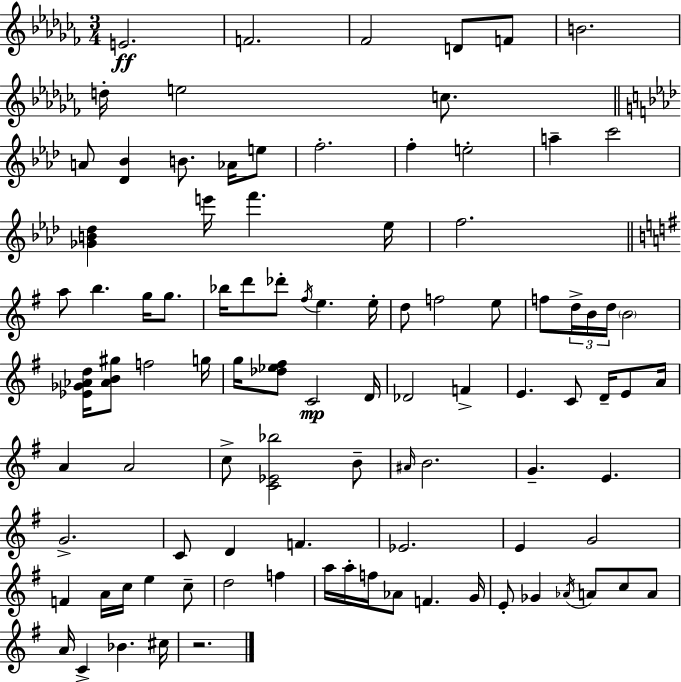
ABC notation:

X:1
T:
M:3/4
L:1/8
K:Abm
!ff!=E6 | =F6 | F4 =D =F | =B6 |
.=d/2 =e4 =c3/2 ||
K:Ab
=A [DB]2 =B3/2 _A/2 =e | .f6 | .f2 .=e4 | !tenuto!=a2 c'4 |
[_G=Bd]2 =e'/2 f'3 _e/2 | f6 ||
K:G
a b3 g/2 g3/2 | _b/2 d' ._d' {/f/2} e3 .e/2 | d =f4 e | =f (3!accent!d/2 B/2 d/2 B4 |
[_E_G_Ad]/2 [_AB^g] =f4 =g/2 | g/2 [_d_ef] !mp!C4 =D/2 | _D4 !accent!=F2 | E3 C !tenuto!D/2 E A/2 |
A2 A4 | !accent!c [C_E_b]4 !tenuto!=B | {^A/2} B6 | !tenuto!G3 E3 |
!accent!G6 | C D2 =F3 | _E6 | E2 G4 |
=F2 A/2 c/2 e2 !tenuto!c | d4 =f2 | a/2 .a/2 =f/2 _A =F3 G/2 | .E _G2 {/_A/2} =A c =A |
A/2 !accent!C2 _B3 ^c/2 | z6 |]